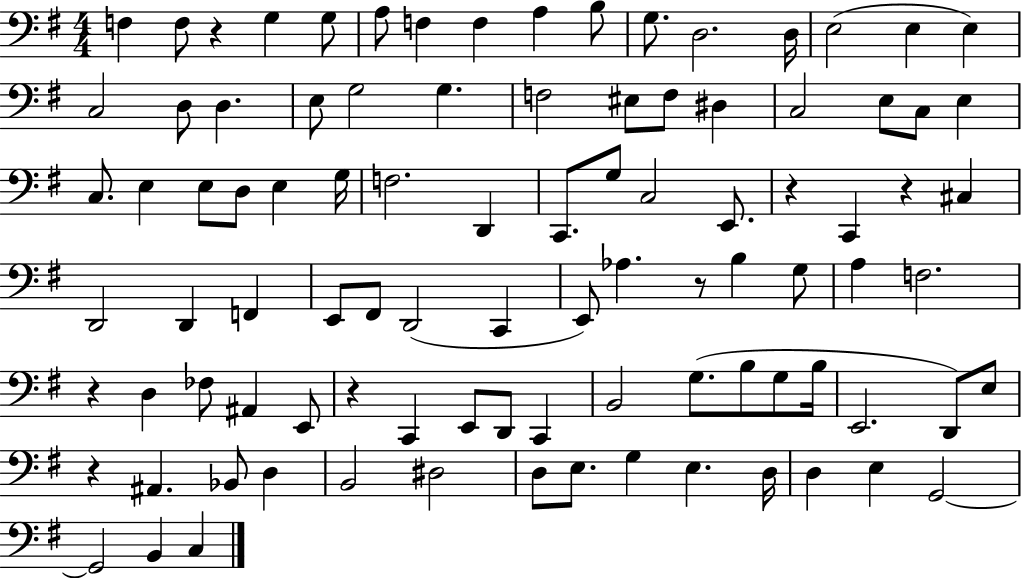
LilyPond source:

{
  \clef bass
  \numericTimeSignature
  \time 4/4
  \key g \major
  f4 f8 r4 g4 g8 | a8 f4 f4 a4 b8 | g8. d2. d16 | e2( e4 e4) | \break c2 d8 d4. | e8 g2 g4. | f2 eis8 f8 dis4 | c2 e8 c8 e4 | \break c8. e4 e8 d8 e4 g16 | f2. d,4 | c,8. g8 c2 e,8. | r4 c,4 r4 cis4 | \break d,2 d,4 f,4 | e,8 fis,8 d,2( c,4 | e,8) aes4. r8 b4 g8 | a4 f2. | \break r4 d4 fes8 ais,4 e,8 | r4 c,4 e,8 d,8 c,4 | b,2 g8.( b8 g8 b16 | e,2. d,8) e8 | \break r4 ais,4. bes,8 d4 | b,2 dis2 | d8 e8. g4 e4. d16 | d4 e4 g,2~ | \break g,2 b,4 c4 | \bar "|."
}